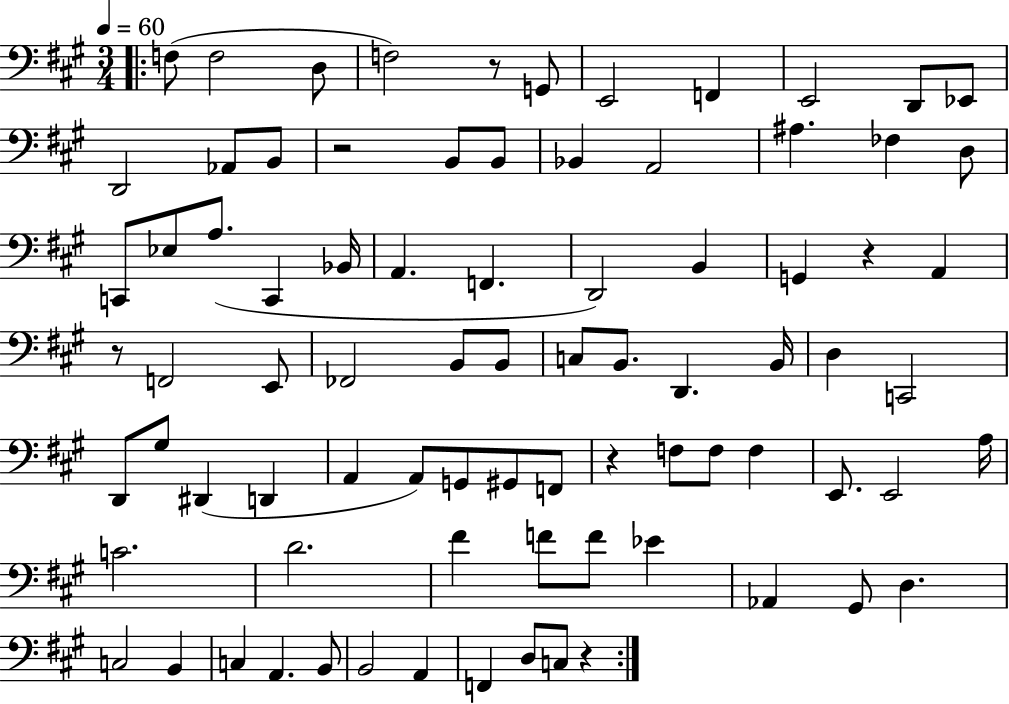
{
  \clef bass
  \numericTimeSignature
  \time 3/4
  \key a \major
  \tempo 4 = 60
  \repeat volta 2 { \bar ".|:" f8( f2 d8 | f2) r8 g,8 | e,2 f,4 | e,2 d,8 ees,8 | \break d,2 aes,8 b,8 | r2 b,8 b,8 | bes,4 a,2 | ais4. fes4 d8 | \break c,8 ees8 a8.( c,4 bes,16 | a,4. f,4. | d,2) b,4 | g,4 r4 a,4 | \break r8 f,2 e,8 | fes,2 b,8 b,8 | c8 b,8. d,4. b,16 | d4 c,2 | \break d,8 gis8 dis,4( d,4 | a,4 a,8) g,8 gis,8 f,8 | r4 f8 f8 f4 | e,8. e,2 a16 | \break c'2. | d'2. | fis'4 f'8 f'8 ees'4 | aes,4 gis,8 d4. | \break c2 b,4 | c4 a,4. b,8 | b,2 a,4 | f,4 d8 c8 r4 | \break }
}